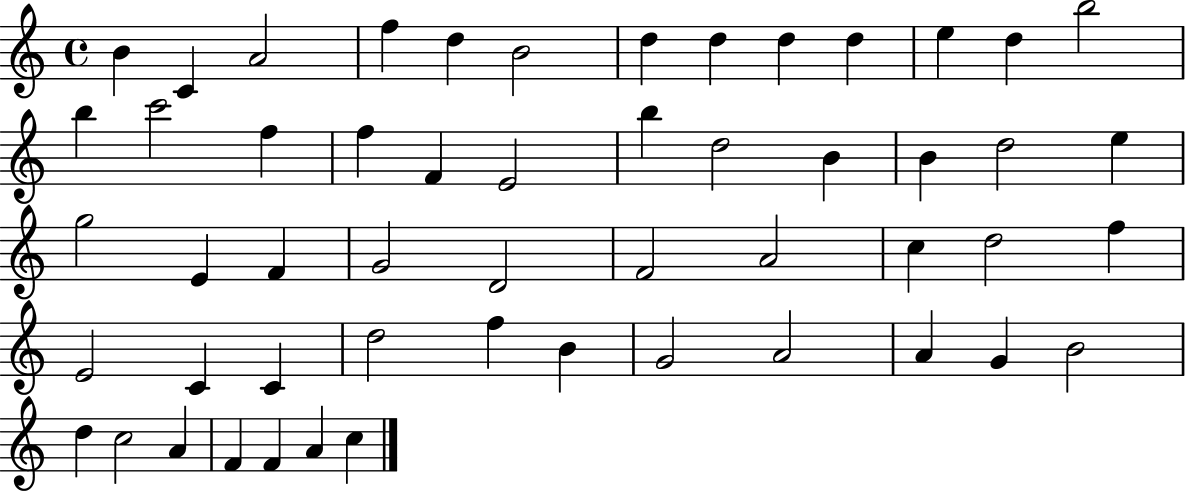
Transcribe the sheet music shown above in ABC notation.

X:1
T:
M:C
L:1/8
K:C
B2 C2 A4 | f2 d2 B4 | d2 d2 d2 d2 | e2 d2 b4 |
b2 c'4 f2 | f2 F2 E4 | b2 d4 B2 | B2 d4 e2 |
g4 E2 F2 | G4 D4 | F4 A4 | c2 d4 f2 |
E4 C2 C2 | d4 f2 B2 | G4 A4 | A2 G2 B4 |
d2 c4 A2 | F2 F2 A2 c2 |]